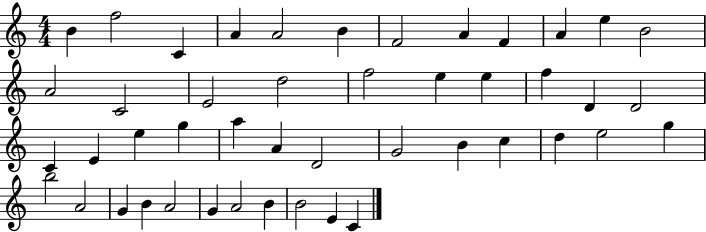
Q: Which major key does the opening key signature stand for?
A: C major